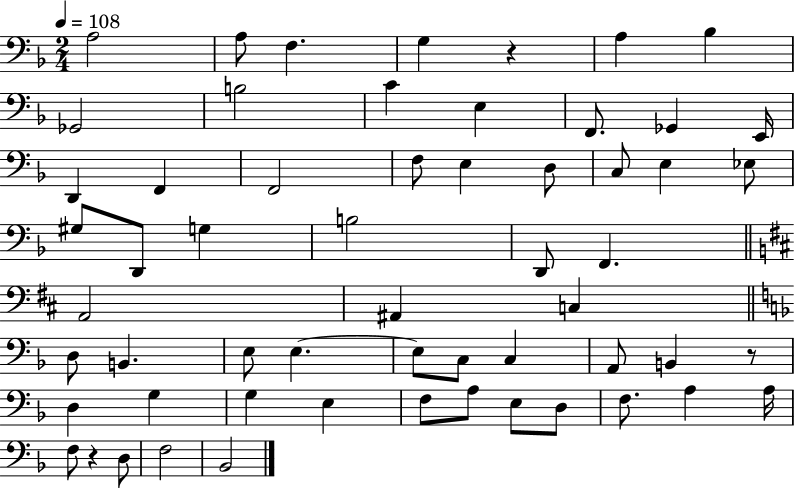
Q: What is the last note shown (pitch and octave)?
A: Bb2